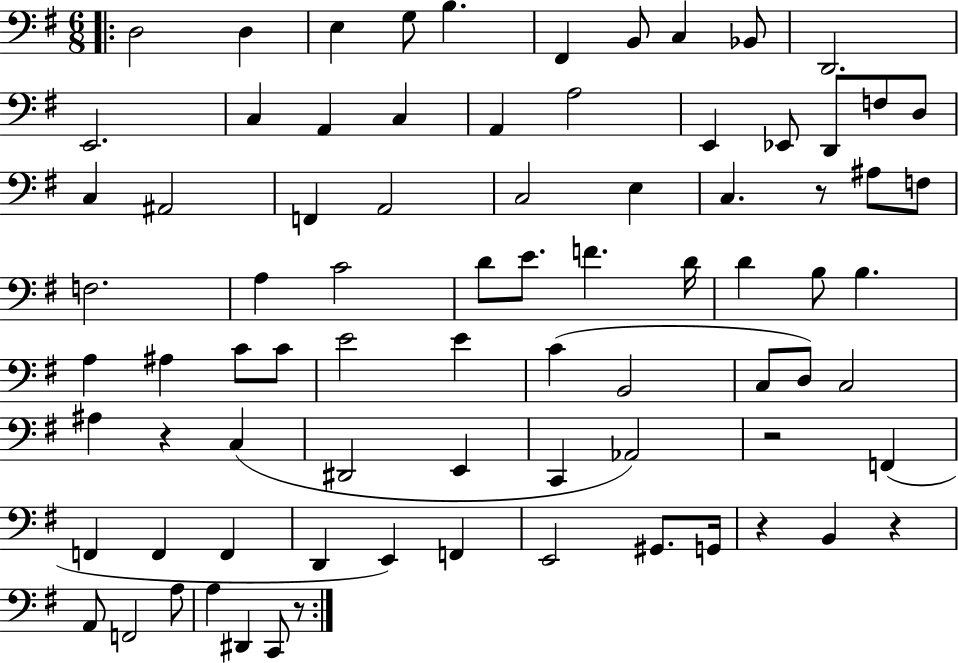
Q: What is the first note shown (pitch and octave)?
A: D3